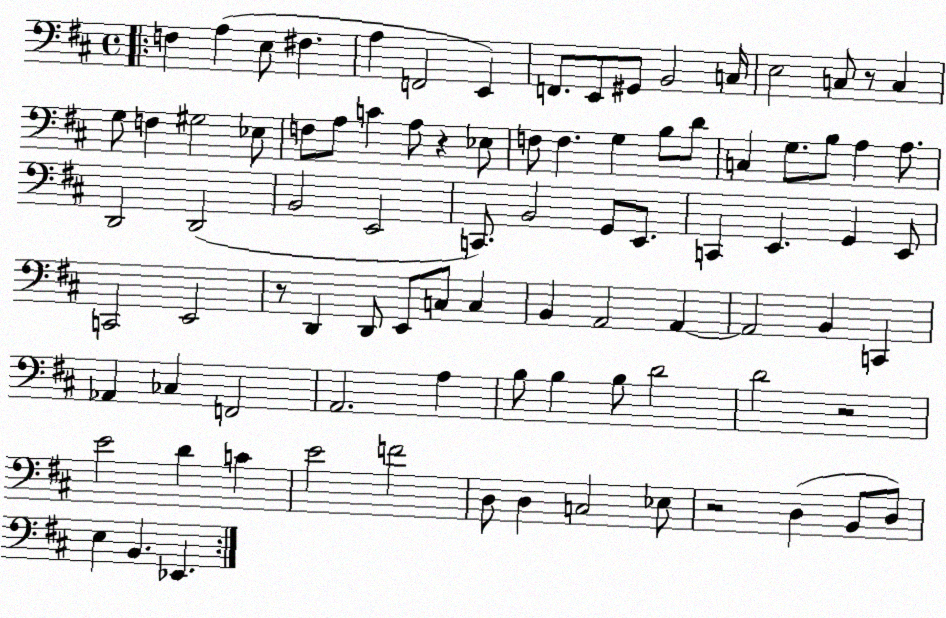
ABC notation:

X:1
T:
M:C
L:1/8
K:D clef=bass
|: =F,2 (A,2 E, ^F,3 | A,2 =F,,4 E,,2) | =F,,3/2 E,, ^G,, B,,4 =C,/2 | E,4 =C, z =C,2 |
G, =F,2 ^G,4 _E, | =F, A, =C2 A, z2 _E, | =F, =F,3 G,2 B, D | =C,2 G,3/2 B, A,2 A,3/2 |
D,,4 (D,,4 | B,,4 E,,4 | =C,,3/2) B,,4 G,, E,,3/2 | =C,,2 E,,3 G,,2 E,, |
=C,,4 E,,4 | z D,,2 D,, E,, =C, =C,2 | B,,2 A,,4 A,,2- | A,,4 B,,2 =C,,2 |
_A,,2 _C,2 =F,,4 | A,,6 A,2 | B, B,2 B, D4 | D4 z4 |
E4 D2 =C2 | E4 =F4 | D, D,2 =C,4 _E, | z4 (D,2 B,, D,) |
E,2 B,,3 _E,,3 :|